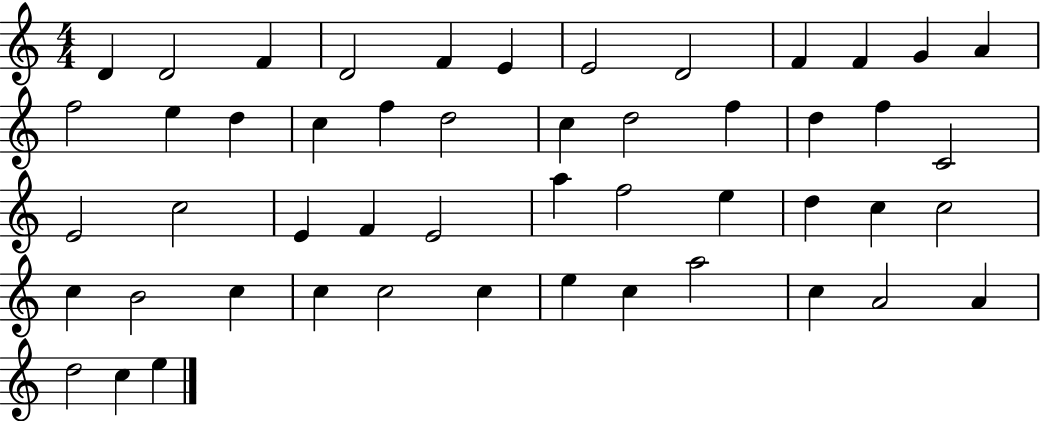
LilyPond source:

{
  \clef treble
  \numericTimeSignature
  \time 4/4
  \key c \major
  d'4 d'2 f'4 | d'2 f'4 e'4 | e'2 d'2 | f'4 f'4 g'4 a'4 | \break f''2 e''4 d''4 | c''4 f''4 d''2 | c''4 d''2 f''4 | d''4 f''4 c'2 | \break e'2 c''2 | e'4 f'4 e'2 | a''4 f''2 e''4 | d''4 c''4 c''2 | \break c''4 b'2 c''4 | c''4 c''2 c''4 | e''4 c''4 a''2 | c''4 a'2 a'4 | \break d''2 c''4 e''4 | \bar "|."
}